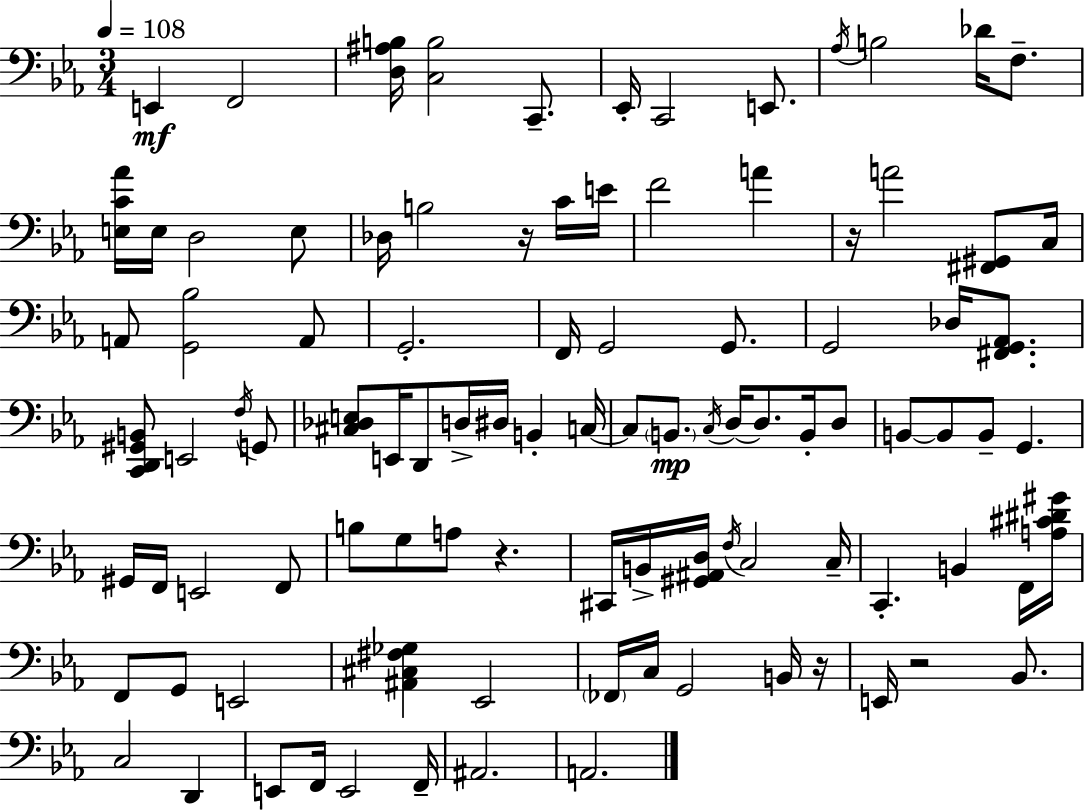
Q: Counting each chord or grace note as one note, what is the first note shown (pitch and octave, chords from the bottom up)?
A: E2